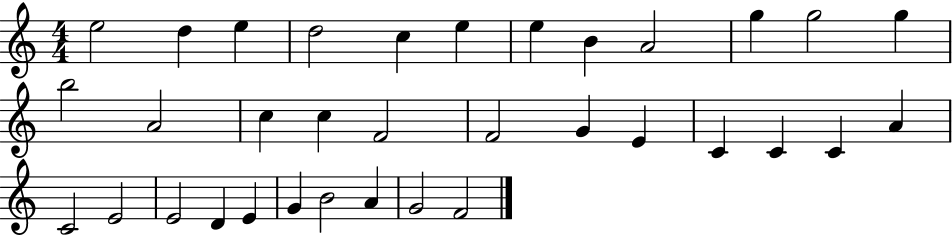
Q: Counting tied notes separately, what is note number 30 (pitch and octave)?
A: G4